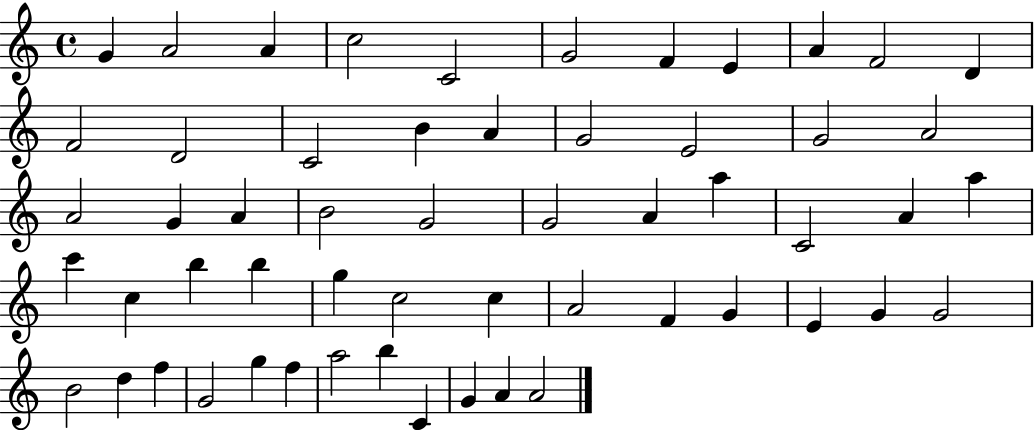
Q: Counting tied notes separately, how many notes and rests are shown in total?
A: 56